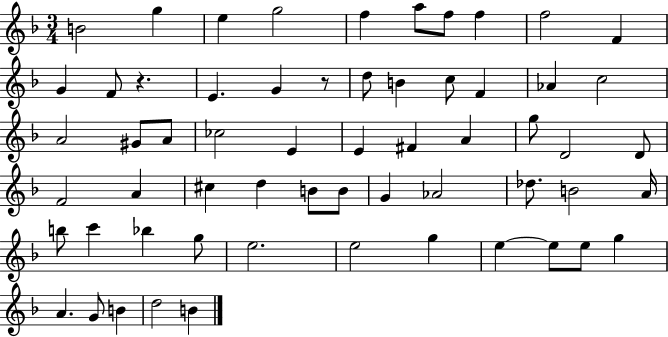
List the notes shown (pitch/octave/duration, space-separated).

B4/h G5/q E5/q G5/h F5/q A5/e F5/e F5/q F5/h F4/q G4/q F4/e R/q. E4/q. G4/q R/e D5/e B4/q C5/e F4/q Ab4/q C5/h A4/h G#4/e A4/e Cb5/h E4/q E4/q F#4/q A4/q G5/e D4/h D4/e F4/h A4/q C#5/q D5/q B4/e B4/e G4/q Ab4/h Db5/e. B4/h A4/s B5/e C6/q Bb5/q G5/e E5/h. E5/h G5/q E5/q E5/e E5/e G5/q A4/q. G4/e B4/q D5/h B4/q